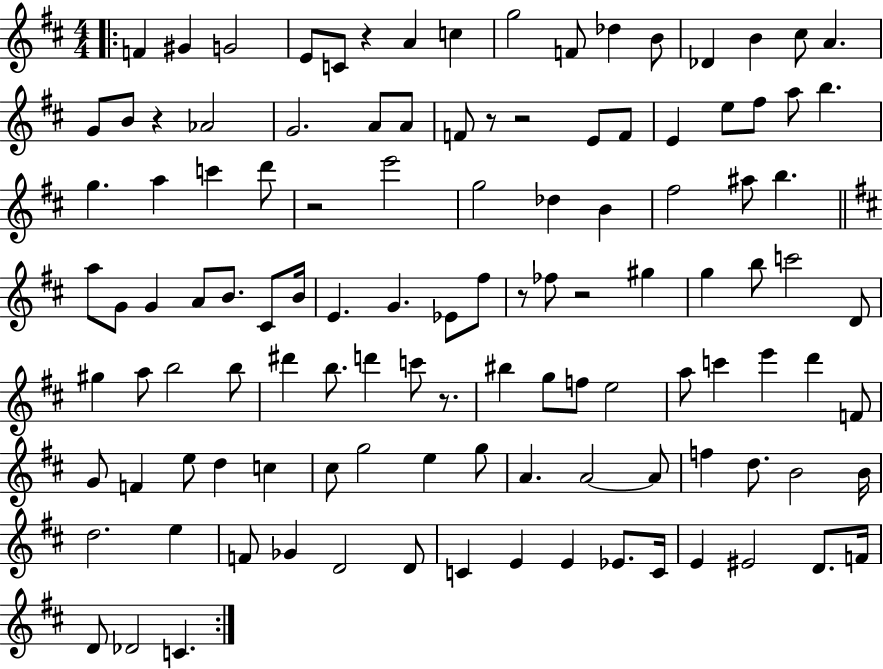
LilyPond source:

{
  \clef treble
  \numericTimeSignature
  \time 4/4
  \key d \major
  \repeat volta 2 { \bar ".|:" f'4 gis'4 g'2 | e'8 c'8 r4 a'4 c''4 | g''2 f'8 des''4 b'8 | des'4 b'4 cis''8 a'4. | \break g'8 b'8 r4 aes'2 | g'2. a'8 a'8 | f'8 r8 r2 e'8 f'8 | e'4 e''8 fis''8 a''8 b''4. | \break g''4. a''4 c'''4 d'''8 | r2 e'''2 | g''2 des''4 b'4 | fis''2 ais''8 b''4. | \break \bar "||" \break \key b \minor a''8 g'8 g'4 a'8 b'8. cis'8 b'16 | e'4. g'4. ees'8 fis''8 | r8 fes''8 r2 gis''4 | g''4 b''8 c'''2 d'8 | \break gis''4 a''8 b''2 b''8 | dis'''4 b''8. d'''4 c'''8 r8. | bis''4 g''8 f''8 e''2 | a''8 c'''4 e'''4 d'''4 f'8 | \break g'8 f'4 e''8 d''4 c''4 | cis''8 g''2 e''4 g''8 | a'4. a'2~ a'8 | f''4 d''8. b'2 b'16 | \break d''2. e''4 | f'8 ges'4 d'2 d'8 | c'4 e'4 e'4 ees'8. c'16 | e'4 eis'2 d'8. f'16 | \break d'8 des'2 c'4. | }
}